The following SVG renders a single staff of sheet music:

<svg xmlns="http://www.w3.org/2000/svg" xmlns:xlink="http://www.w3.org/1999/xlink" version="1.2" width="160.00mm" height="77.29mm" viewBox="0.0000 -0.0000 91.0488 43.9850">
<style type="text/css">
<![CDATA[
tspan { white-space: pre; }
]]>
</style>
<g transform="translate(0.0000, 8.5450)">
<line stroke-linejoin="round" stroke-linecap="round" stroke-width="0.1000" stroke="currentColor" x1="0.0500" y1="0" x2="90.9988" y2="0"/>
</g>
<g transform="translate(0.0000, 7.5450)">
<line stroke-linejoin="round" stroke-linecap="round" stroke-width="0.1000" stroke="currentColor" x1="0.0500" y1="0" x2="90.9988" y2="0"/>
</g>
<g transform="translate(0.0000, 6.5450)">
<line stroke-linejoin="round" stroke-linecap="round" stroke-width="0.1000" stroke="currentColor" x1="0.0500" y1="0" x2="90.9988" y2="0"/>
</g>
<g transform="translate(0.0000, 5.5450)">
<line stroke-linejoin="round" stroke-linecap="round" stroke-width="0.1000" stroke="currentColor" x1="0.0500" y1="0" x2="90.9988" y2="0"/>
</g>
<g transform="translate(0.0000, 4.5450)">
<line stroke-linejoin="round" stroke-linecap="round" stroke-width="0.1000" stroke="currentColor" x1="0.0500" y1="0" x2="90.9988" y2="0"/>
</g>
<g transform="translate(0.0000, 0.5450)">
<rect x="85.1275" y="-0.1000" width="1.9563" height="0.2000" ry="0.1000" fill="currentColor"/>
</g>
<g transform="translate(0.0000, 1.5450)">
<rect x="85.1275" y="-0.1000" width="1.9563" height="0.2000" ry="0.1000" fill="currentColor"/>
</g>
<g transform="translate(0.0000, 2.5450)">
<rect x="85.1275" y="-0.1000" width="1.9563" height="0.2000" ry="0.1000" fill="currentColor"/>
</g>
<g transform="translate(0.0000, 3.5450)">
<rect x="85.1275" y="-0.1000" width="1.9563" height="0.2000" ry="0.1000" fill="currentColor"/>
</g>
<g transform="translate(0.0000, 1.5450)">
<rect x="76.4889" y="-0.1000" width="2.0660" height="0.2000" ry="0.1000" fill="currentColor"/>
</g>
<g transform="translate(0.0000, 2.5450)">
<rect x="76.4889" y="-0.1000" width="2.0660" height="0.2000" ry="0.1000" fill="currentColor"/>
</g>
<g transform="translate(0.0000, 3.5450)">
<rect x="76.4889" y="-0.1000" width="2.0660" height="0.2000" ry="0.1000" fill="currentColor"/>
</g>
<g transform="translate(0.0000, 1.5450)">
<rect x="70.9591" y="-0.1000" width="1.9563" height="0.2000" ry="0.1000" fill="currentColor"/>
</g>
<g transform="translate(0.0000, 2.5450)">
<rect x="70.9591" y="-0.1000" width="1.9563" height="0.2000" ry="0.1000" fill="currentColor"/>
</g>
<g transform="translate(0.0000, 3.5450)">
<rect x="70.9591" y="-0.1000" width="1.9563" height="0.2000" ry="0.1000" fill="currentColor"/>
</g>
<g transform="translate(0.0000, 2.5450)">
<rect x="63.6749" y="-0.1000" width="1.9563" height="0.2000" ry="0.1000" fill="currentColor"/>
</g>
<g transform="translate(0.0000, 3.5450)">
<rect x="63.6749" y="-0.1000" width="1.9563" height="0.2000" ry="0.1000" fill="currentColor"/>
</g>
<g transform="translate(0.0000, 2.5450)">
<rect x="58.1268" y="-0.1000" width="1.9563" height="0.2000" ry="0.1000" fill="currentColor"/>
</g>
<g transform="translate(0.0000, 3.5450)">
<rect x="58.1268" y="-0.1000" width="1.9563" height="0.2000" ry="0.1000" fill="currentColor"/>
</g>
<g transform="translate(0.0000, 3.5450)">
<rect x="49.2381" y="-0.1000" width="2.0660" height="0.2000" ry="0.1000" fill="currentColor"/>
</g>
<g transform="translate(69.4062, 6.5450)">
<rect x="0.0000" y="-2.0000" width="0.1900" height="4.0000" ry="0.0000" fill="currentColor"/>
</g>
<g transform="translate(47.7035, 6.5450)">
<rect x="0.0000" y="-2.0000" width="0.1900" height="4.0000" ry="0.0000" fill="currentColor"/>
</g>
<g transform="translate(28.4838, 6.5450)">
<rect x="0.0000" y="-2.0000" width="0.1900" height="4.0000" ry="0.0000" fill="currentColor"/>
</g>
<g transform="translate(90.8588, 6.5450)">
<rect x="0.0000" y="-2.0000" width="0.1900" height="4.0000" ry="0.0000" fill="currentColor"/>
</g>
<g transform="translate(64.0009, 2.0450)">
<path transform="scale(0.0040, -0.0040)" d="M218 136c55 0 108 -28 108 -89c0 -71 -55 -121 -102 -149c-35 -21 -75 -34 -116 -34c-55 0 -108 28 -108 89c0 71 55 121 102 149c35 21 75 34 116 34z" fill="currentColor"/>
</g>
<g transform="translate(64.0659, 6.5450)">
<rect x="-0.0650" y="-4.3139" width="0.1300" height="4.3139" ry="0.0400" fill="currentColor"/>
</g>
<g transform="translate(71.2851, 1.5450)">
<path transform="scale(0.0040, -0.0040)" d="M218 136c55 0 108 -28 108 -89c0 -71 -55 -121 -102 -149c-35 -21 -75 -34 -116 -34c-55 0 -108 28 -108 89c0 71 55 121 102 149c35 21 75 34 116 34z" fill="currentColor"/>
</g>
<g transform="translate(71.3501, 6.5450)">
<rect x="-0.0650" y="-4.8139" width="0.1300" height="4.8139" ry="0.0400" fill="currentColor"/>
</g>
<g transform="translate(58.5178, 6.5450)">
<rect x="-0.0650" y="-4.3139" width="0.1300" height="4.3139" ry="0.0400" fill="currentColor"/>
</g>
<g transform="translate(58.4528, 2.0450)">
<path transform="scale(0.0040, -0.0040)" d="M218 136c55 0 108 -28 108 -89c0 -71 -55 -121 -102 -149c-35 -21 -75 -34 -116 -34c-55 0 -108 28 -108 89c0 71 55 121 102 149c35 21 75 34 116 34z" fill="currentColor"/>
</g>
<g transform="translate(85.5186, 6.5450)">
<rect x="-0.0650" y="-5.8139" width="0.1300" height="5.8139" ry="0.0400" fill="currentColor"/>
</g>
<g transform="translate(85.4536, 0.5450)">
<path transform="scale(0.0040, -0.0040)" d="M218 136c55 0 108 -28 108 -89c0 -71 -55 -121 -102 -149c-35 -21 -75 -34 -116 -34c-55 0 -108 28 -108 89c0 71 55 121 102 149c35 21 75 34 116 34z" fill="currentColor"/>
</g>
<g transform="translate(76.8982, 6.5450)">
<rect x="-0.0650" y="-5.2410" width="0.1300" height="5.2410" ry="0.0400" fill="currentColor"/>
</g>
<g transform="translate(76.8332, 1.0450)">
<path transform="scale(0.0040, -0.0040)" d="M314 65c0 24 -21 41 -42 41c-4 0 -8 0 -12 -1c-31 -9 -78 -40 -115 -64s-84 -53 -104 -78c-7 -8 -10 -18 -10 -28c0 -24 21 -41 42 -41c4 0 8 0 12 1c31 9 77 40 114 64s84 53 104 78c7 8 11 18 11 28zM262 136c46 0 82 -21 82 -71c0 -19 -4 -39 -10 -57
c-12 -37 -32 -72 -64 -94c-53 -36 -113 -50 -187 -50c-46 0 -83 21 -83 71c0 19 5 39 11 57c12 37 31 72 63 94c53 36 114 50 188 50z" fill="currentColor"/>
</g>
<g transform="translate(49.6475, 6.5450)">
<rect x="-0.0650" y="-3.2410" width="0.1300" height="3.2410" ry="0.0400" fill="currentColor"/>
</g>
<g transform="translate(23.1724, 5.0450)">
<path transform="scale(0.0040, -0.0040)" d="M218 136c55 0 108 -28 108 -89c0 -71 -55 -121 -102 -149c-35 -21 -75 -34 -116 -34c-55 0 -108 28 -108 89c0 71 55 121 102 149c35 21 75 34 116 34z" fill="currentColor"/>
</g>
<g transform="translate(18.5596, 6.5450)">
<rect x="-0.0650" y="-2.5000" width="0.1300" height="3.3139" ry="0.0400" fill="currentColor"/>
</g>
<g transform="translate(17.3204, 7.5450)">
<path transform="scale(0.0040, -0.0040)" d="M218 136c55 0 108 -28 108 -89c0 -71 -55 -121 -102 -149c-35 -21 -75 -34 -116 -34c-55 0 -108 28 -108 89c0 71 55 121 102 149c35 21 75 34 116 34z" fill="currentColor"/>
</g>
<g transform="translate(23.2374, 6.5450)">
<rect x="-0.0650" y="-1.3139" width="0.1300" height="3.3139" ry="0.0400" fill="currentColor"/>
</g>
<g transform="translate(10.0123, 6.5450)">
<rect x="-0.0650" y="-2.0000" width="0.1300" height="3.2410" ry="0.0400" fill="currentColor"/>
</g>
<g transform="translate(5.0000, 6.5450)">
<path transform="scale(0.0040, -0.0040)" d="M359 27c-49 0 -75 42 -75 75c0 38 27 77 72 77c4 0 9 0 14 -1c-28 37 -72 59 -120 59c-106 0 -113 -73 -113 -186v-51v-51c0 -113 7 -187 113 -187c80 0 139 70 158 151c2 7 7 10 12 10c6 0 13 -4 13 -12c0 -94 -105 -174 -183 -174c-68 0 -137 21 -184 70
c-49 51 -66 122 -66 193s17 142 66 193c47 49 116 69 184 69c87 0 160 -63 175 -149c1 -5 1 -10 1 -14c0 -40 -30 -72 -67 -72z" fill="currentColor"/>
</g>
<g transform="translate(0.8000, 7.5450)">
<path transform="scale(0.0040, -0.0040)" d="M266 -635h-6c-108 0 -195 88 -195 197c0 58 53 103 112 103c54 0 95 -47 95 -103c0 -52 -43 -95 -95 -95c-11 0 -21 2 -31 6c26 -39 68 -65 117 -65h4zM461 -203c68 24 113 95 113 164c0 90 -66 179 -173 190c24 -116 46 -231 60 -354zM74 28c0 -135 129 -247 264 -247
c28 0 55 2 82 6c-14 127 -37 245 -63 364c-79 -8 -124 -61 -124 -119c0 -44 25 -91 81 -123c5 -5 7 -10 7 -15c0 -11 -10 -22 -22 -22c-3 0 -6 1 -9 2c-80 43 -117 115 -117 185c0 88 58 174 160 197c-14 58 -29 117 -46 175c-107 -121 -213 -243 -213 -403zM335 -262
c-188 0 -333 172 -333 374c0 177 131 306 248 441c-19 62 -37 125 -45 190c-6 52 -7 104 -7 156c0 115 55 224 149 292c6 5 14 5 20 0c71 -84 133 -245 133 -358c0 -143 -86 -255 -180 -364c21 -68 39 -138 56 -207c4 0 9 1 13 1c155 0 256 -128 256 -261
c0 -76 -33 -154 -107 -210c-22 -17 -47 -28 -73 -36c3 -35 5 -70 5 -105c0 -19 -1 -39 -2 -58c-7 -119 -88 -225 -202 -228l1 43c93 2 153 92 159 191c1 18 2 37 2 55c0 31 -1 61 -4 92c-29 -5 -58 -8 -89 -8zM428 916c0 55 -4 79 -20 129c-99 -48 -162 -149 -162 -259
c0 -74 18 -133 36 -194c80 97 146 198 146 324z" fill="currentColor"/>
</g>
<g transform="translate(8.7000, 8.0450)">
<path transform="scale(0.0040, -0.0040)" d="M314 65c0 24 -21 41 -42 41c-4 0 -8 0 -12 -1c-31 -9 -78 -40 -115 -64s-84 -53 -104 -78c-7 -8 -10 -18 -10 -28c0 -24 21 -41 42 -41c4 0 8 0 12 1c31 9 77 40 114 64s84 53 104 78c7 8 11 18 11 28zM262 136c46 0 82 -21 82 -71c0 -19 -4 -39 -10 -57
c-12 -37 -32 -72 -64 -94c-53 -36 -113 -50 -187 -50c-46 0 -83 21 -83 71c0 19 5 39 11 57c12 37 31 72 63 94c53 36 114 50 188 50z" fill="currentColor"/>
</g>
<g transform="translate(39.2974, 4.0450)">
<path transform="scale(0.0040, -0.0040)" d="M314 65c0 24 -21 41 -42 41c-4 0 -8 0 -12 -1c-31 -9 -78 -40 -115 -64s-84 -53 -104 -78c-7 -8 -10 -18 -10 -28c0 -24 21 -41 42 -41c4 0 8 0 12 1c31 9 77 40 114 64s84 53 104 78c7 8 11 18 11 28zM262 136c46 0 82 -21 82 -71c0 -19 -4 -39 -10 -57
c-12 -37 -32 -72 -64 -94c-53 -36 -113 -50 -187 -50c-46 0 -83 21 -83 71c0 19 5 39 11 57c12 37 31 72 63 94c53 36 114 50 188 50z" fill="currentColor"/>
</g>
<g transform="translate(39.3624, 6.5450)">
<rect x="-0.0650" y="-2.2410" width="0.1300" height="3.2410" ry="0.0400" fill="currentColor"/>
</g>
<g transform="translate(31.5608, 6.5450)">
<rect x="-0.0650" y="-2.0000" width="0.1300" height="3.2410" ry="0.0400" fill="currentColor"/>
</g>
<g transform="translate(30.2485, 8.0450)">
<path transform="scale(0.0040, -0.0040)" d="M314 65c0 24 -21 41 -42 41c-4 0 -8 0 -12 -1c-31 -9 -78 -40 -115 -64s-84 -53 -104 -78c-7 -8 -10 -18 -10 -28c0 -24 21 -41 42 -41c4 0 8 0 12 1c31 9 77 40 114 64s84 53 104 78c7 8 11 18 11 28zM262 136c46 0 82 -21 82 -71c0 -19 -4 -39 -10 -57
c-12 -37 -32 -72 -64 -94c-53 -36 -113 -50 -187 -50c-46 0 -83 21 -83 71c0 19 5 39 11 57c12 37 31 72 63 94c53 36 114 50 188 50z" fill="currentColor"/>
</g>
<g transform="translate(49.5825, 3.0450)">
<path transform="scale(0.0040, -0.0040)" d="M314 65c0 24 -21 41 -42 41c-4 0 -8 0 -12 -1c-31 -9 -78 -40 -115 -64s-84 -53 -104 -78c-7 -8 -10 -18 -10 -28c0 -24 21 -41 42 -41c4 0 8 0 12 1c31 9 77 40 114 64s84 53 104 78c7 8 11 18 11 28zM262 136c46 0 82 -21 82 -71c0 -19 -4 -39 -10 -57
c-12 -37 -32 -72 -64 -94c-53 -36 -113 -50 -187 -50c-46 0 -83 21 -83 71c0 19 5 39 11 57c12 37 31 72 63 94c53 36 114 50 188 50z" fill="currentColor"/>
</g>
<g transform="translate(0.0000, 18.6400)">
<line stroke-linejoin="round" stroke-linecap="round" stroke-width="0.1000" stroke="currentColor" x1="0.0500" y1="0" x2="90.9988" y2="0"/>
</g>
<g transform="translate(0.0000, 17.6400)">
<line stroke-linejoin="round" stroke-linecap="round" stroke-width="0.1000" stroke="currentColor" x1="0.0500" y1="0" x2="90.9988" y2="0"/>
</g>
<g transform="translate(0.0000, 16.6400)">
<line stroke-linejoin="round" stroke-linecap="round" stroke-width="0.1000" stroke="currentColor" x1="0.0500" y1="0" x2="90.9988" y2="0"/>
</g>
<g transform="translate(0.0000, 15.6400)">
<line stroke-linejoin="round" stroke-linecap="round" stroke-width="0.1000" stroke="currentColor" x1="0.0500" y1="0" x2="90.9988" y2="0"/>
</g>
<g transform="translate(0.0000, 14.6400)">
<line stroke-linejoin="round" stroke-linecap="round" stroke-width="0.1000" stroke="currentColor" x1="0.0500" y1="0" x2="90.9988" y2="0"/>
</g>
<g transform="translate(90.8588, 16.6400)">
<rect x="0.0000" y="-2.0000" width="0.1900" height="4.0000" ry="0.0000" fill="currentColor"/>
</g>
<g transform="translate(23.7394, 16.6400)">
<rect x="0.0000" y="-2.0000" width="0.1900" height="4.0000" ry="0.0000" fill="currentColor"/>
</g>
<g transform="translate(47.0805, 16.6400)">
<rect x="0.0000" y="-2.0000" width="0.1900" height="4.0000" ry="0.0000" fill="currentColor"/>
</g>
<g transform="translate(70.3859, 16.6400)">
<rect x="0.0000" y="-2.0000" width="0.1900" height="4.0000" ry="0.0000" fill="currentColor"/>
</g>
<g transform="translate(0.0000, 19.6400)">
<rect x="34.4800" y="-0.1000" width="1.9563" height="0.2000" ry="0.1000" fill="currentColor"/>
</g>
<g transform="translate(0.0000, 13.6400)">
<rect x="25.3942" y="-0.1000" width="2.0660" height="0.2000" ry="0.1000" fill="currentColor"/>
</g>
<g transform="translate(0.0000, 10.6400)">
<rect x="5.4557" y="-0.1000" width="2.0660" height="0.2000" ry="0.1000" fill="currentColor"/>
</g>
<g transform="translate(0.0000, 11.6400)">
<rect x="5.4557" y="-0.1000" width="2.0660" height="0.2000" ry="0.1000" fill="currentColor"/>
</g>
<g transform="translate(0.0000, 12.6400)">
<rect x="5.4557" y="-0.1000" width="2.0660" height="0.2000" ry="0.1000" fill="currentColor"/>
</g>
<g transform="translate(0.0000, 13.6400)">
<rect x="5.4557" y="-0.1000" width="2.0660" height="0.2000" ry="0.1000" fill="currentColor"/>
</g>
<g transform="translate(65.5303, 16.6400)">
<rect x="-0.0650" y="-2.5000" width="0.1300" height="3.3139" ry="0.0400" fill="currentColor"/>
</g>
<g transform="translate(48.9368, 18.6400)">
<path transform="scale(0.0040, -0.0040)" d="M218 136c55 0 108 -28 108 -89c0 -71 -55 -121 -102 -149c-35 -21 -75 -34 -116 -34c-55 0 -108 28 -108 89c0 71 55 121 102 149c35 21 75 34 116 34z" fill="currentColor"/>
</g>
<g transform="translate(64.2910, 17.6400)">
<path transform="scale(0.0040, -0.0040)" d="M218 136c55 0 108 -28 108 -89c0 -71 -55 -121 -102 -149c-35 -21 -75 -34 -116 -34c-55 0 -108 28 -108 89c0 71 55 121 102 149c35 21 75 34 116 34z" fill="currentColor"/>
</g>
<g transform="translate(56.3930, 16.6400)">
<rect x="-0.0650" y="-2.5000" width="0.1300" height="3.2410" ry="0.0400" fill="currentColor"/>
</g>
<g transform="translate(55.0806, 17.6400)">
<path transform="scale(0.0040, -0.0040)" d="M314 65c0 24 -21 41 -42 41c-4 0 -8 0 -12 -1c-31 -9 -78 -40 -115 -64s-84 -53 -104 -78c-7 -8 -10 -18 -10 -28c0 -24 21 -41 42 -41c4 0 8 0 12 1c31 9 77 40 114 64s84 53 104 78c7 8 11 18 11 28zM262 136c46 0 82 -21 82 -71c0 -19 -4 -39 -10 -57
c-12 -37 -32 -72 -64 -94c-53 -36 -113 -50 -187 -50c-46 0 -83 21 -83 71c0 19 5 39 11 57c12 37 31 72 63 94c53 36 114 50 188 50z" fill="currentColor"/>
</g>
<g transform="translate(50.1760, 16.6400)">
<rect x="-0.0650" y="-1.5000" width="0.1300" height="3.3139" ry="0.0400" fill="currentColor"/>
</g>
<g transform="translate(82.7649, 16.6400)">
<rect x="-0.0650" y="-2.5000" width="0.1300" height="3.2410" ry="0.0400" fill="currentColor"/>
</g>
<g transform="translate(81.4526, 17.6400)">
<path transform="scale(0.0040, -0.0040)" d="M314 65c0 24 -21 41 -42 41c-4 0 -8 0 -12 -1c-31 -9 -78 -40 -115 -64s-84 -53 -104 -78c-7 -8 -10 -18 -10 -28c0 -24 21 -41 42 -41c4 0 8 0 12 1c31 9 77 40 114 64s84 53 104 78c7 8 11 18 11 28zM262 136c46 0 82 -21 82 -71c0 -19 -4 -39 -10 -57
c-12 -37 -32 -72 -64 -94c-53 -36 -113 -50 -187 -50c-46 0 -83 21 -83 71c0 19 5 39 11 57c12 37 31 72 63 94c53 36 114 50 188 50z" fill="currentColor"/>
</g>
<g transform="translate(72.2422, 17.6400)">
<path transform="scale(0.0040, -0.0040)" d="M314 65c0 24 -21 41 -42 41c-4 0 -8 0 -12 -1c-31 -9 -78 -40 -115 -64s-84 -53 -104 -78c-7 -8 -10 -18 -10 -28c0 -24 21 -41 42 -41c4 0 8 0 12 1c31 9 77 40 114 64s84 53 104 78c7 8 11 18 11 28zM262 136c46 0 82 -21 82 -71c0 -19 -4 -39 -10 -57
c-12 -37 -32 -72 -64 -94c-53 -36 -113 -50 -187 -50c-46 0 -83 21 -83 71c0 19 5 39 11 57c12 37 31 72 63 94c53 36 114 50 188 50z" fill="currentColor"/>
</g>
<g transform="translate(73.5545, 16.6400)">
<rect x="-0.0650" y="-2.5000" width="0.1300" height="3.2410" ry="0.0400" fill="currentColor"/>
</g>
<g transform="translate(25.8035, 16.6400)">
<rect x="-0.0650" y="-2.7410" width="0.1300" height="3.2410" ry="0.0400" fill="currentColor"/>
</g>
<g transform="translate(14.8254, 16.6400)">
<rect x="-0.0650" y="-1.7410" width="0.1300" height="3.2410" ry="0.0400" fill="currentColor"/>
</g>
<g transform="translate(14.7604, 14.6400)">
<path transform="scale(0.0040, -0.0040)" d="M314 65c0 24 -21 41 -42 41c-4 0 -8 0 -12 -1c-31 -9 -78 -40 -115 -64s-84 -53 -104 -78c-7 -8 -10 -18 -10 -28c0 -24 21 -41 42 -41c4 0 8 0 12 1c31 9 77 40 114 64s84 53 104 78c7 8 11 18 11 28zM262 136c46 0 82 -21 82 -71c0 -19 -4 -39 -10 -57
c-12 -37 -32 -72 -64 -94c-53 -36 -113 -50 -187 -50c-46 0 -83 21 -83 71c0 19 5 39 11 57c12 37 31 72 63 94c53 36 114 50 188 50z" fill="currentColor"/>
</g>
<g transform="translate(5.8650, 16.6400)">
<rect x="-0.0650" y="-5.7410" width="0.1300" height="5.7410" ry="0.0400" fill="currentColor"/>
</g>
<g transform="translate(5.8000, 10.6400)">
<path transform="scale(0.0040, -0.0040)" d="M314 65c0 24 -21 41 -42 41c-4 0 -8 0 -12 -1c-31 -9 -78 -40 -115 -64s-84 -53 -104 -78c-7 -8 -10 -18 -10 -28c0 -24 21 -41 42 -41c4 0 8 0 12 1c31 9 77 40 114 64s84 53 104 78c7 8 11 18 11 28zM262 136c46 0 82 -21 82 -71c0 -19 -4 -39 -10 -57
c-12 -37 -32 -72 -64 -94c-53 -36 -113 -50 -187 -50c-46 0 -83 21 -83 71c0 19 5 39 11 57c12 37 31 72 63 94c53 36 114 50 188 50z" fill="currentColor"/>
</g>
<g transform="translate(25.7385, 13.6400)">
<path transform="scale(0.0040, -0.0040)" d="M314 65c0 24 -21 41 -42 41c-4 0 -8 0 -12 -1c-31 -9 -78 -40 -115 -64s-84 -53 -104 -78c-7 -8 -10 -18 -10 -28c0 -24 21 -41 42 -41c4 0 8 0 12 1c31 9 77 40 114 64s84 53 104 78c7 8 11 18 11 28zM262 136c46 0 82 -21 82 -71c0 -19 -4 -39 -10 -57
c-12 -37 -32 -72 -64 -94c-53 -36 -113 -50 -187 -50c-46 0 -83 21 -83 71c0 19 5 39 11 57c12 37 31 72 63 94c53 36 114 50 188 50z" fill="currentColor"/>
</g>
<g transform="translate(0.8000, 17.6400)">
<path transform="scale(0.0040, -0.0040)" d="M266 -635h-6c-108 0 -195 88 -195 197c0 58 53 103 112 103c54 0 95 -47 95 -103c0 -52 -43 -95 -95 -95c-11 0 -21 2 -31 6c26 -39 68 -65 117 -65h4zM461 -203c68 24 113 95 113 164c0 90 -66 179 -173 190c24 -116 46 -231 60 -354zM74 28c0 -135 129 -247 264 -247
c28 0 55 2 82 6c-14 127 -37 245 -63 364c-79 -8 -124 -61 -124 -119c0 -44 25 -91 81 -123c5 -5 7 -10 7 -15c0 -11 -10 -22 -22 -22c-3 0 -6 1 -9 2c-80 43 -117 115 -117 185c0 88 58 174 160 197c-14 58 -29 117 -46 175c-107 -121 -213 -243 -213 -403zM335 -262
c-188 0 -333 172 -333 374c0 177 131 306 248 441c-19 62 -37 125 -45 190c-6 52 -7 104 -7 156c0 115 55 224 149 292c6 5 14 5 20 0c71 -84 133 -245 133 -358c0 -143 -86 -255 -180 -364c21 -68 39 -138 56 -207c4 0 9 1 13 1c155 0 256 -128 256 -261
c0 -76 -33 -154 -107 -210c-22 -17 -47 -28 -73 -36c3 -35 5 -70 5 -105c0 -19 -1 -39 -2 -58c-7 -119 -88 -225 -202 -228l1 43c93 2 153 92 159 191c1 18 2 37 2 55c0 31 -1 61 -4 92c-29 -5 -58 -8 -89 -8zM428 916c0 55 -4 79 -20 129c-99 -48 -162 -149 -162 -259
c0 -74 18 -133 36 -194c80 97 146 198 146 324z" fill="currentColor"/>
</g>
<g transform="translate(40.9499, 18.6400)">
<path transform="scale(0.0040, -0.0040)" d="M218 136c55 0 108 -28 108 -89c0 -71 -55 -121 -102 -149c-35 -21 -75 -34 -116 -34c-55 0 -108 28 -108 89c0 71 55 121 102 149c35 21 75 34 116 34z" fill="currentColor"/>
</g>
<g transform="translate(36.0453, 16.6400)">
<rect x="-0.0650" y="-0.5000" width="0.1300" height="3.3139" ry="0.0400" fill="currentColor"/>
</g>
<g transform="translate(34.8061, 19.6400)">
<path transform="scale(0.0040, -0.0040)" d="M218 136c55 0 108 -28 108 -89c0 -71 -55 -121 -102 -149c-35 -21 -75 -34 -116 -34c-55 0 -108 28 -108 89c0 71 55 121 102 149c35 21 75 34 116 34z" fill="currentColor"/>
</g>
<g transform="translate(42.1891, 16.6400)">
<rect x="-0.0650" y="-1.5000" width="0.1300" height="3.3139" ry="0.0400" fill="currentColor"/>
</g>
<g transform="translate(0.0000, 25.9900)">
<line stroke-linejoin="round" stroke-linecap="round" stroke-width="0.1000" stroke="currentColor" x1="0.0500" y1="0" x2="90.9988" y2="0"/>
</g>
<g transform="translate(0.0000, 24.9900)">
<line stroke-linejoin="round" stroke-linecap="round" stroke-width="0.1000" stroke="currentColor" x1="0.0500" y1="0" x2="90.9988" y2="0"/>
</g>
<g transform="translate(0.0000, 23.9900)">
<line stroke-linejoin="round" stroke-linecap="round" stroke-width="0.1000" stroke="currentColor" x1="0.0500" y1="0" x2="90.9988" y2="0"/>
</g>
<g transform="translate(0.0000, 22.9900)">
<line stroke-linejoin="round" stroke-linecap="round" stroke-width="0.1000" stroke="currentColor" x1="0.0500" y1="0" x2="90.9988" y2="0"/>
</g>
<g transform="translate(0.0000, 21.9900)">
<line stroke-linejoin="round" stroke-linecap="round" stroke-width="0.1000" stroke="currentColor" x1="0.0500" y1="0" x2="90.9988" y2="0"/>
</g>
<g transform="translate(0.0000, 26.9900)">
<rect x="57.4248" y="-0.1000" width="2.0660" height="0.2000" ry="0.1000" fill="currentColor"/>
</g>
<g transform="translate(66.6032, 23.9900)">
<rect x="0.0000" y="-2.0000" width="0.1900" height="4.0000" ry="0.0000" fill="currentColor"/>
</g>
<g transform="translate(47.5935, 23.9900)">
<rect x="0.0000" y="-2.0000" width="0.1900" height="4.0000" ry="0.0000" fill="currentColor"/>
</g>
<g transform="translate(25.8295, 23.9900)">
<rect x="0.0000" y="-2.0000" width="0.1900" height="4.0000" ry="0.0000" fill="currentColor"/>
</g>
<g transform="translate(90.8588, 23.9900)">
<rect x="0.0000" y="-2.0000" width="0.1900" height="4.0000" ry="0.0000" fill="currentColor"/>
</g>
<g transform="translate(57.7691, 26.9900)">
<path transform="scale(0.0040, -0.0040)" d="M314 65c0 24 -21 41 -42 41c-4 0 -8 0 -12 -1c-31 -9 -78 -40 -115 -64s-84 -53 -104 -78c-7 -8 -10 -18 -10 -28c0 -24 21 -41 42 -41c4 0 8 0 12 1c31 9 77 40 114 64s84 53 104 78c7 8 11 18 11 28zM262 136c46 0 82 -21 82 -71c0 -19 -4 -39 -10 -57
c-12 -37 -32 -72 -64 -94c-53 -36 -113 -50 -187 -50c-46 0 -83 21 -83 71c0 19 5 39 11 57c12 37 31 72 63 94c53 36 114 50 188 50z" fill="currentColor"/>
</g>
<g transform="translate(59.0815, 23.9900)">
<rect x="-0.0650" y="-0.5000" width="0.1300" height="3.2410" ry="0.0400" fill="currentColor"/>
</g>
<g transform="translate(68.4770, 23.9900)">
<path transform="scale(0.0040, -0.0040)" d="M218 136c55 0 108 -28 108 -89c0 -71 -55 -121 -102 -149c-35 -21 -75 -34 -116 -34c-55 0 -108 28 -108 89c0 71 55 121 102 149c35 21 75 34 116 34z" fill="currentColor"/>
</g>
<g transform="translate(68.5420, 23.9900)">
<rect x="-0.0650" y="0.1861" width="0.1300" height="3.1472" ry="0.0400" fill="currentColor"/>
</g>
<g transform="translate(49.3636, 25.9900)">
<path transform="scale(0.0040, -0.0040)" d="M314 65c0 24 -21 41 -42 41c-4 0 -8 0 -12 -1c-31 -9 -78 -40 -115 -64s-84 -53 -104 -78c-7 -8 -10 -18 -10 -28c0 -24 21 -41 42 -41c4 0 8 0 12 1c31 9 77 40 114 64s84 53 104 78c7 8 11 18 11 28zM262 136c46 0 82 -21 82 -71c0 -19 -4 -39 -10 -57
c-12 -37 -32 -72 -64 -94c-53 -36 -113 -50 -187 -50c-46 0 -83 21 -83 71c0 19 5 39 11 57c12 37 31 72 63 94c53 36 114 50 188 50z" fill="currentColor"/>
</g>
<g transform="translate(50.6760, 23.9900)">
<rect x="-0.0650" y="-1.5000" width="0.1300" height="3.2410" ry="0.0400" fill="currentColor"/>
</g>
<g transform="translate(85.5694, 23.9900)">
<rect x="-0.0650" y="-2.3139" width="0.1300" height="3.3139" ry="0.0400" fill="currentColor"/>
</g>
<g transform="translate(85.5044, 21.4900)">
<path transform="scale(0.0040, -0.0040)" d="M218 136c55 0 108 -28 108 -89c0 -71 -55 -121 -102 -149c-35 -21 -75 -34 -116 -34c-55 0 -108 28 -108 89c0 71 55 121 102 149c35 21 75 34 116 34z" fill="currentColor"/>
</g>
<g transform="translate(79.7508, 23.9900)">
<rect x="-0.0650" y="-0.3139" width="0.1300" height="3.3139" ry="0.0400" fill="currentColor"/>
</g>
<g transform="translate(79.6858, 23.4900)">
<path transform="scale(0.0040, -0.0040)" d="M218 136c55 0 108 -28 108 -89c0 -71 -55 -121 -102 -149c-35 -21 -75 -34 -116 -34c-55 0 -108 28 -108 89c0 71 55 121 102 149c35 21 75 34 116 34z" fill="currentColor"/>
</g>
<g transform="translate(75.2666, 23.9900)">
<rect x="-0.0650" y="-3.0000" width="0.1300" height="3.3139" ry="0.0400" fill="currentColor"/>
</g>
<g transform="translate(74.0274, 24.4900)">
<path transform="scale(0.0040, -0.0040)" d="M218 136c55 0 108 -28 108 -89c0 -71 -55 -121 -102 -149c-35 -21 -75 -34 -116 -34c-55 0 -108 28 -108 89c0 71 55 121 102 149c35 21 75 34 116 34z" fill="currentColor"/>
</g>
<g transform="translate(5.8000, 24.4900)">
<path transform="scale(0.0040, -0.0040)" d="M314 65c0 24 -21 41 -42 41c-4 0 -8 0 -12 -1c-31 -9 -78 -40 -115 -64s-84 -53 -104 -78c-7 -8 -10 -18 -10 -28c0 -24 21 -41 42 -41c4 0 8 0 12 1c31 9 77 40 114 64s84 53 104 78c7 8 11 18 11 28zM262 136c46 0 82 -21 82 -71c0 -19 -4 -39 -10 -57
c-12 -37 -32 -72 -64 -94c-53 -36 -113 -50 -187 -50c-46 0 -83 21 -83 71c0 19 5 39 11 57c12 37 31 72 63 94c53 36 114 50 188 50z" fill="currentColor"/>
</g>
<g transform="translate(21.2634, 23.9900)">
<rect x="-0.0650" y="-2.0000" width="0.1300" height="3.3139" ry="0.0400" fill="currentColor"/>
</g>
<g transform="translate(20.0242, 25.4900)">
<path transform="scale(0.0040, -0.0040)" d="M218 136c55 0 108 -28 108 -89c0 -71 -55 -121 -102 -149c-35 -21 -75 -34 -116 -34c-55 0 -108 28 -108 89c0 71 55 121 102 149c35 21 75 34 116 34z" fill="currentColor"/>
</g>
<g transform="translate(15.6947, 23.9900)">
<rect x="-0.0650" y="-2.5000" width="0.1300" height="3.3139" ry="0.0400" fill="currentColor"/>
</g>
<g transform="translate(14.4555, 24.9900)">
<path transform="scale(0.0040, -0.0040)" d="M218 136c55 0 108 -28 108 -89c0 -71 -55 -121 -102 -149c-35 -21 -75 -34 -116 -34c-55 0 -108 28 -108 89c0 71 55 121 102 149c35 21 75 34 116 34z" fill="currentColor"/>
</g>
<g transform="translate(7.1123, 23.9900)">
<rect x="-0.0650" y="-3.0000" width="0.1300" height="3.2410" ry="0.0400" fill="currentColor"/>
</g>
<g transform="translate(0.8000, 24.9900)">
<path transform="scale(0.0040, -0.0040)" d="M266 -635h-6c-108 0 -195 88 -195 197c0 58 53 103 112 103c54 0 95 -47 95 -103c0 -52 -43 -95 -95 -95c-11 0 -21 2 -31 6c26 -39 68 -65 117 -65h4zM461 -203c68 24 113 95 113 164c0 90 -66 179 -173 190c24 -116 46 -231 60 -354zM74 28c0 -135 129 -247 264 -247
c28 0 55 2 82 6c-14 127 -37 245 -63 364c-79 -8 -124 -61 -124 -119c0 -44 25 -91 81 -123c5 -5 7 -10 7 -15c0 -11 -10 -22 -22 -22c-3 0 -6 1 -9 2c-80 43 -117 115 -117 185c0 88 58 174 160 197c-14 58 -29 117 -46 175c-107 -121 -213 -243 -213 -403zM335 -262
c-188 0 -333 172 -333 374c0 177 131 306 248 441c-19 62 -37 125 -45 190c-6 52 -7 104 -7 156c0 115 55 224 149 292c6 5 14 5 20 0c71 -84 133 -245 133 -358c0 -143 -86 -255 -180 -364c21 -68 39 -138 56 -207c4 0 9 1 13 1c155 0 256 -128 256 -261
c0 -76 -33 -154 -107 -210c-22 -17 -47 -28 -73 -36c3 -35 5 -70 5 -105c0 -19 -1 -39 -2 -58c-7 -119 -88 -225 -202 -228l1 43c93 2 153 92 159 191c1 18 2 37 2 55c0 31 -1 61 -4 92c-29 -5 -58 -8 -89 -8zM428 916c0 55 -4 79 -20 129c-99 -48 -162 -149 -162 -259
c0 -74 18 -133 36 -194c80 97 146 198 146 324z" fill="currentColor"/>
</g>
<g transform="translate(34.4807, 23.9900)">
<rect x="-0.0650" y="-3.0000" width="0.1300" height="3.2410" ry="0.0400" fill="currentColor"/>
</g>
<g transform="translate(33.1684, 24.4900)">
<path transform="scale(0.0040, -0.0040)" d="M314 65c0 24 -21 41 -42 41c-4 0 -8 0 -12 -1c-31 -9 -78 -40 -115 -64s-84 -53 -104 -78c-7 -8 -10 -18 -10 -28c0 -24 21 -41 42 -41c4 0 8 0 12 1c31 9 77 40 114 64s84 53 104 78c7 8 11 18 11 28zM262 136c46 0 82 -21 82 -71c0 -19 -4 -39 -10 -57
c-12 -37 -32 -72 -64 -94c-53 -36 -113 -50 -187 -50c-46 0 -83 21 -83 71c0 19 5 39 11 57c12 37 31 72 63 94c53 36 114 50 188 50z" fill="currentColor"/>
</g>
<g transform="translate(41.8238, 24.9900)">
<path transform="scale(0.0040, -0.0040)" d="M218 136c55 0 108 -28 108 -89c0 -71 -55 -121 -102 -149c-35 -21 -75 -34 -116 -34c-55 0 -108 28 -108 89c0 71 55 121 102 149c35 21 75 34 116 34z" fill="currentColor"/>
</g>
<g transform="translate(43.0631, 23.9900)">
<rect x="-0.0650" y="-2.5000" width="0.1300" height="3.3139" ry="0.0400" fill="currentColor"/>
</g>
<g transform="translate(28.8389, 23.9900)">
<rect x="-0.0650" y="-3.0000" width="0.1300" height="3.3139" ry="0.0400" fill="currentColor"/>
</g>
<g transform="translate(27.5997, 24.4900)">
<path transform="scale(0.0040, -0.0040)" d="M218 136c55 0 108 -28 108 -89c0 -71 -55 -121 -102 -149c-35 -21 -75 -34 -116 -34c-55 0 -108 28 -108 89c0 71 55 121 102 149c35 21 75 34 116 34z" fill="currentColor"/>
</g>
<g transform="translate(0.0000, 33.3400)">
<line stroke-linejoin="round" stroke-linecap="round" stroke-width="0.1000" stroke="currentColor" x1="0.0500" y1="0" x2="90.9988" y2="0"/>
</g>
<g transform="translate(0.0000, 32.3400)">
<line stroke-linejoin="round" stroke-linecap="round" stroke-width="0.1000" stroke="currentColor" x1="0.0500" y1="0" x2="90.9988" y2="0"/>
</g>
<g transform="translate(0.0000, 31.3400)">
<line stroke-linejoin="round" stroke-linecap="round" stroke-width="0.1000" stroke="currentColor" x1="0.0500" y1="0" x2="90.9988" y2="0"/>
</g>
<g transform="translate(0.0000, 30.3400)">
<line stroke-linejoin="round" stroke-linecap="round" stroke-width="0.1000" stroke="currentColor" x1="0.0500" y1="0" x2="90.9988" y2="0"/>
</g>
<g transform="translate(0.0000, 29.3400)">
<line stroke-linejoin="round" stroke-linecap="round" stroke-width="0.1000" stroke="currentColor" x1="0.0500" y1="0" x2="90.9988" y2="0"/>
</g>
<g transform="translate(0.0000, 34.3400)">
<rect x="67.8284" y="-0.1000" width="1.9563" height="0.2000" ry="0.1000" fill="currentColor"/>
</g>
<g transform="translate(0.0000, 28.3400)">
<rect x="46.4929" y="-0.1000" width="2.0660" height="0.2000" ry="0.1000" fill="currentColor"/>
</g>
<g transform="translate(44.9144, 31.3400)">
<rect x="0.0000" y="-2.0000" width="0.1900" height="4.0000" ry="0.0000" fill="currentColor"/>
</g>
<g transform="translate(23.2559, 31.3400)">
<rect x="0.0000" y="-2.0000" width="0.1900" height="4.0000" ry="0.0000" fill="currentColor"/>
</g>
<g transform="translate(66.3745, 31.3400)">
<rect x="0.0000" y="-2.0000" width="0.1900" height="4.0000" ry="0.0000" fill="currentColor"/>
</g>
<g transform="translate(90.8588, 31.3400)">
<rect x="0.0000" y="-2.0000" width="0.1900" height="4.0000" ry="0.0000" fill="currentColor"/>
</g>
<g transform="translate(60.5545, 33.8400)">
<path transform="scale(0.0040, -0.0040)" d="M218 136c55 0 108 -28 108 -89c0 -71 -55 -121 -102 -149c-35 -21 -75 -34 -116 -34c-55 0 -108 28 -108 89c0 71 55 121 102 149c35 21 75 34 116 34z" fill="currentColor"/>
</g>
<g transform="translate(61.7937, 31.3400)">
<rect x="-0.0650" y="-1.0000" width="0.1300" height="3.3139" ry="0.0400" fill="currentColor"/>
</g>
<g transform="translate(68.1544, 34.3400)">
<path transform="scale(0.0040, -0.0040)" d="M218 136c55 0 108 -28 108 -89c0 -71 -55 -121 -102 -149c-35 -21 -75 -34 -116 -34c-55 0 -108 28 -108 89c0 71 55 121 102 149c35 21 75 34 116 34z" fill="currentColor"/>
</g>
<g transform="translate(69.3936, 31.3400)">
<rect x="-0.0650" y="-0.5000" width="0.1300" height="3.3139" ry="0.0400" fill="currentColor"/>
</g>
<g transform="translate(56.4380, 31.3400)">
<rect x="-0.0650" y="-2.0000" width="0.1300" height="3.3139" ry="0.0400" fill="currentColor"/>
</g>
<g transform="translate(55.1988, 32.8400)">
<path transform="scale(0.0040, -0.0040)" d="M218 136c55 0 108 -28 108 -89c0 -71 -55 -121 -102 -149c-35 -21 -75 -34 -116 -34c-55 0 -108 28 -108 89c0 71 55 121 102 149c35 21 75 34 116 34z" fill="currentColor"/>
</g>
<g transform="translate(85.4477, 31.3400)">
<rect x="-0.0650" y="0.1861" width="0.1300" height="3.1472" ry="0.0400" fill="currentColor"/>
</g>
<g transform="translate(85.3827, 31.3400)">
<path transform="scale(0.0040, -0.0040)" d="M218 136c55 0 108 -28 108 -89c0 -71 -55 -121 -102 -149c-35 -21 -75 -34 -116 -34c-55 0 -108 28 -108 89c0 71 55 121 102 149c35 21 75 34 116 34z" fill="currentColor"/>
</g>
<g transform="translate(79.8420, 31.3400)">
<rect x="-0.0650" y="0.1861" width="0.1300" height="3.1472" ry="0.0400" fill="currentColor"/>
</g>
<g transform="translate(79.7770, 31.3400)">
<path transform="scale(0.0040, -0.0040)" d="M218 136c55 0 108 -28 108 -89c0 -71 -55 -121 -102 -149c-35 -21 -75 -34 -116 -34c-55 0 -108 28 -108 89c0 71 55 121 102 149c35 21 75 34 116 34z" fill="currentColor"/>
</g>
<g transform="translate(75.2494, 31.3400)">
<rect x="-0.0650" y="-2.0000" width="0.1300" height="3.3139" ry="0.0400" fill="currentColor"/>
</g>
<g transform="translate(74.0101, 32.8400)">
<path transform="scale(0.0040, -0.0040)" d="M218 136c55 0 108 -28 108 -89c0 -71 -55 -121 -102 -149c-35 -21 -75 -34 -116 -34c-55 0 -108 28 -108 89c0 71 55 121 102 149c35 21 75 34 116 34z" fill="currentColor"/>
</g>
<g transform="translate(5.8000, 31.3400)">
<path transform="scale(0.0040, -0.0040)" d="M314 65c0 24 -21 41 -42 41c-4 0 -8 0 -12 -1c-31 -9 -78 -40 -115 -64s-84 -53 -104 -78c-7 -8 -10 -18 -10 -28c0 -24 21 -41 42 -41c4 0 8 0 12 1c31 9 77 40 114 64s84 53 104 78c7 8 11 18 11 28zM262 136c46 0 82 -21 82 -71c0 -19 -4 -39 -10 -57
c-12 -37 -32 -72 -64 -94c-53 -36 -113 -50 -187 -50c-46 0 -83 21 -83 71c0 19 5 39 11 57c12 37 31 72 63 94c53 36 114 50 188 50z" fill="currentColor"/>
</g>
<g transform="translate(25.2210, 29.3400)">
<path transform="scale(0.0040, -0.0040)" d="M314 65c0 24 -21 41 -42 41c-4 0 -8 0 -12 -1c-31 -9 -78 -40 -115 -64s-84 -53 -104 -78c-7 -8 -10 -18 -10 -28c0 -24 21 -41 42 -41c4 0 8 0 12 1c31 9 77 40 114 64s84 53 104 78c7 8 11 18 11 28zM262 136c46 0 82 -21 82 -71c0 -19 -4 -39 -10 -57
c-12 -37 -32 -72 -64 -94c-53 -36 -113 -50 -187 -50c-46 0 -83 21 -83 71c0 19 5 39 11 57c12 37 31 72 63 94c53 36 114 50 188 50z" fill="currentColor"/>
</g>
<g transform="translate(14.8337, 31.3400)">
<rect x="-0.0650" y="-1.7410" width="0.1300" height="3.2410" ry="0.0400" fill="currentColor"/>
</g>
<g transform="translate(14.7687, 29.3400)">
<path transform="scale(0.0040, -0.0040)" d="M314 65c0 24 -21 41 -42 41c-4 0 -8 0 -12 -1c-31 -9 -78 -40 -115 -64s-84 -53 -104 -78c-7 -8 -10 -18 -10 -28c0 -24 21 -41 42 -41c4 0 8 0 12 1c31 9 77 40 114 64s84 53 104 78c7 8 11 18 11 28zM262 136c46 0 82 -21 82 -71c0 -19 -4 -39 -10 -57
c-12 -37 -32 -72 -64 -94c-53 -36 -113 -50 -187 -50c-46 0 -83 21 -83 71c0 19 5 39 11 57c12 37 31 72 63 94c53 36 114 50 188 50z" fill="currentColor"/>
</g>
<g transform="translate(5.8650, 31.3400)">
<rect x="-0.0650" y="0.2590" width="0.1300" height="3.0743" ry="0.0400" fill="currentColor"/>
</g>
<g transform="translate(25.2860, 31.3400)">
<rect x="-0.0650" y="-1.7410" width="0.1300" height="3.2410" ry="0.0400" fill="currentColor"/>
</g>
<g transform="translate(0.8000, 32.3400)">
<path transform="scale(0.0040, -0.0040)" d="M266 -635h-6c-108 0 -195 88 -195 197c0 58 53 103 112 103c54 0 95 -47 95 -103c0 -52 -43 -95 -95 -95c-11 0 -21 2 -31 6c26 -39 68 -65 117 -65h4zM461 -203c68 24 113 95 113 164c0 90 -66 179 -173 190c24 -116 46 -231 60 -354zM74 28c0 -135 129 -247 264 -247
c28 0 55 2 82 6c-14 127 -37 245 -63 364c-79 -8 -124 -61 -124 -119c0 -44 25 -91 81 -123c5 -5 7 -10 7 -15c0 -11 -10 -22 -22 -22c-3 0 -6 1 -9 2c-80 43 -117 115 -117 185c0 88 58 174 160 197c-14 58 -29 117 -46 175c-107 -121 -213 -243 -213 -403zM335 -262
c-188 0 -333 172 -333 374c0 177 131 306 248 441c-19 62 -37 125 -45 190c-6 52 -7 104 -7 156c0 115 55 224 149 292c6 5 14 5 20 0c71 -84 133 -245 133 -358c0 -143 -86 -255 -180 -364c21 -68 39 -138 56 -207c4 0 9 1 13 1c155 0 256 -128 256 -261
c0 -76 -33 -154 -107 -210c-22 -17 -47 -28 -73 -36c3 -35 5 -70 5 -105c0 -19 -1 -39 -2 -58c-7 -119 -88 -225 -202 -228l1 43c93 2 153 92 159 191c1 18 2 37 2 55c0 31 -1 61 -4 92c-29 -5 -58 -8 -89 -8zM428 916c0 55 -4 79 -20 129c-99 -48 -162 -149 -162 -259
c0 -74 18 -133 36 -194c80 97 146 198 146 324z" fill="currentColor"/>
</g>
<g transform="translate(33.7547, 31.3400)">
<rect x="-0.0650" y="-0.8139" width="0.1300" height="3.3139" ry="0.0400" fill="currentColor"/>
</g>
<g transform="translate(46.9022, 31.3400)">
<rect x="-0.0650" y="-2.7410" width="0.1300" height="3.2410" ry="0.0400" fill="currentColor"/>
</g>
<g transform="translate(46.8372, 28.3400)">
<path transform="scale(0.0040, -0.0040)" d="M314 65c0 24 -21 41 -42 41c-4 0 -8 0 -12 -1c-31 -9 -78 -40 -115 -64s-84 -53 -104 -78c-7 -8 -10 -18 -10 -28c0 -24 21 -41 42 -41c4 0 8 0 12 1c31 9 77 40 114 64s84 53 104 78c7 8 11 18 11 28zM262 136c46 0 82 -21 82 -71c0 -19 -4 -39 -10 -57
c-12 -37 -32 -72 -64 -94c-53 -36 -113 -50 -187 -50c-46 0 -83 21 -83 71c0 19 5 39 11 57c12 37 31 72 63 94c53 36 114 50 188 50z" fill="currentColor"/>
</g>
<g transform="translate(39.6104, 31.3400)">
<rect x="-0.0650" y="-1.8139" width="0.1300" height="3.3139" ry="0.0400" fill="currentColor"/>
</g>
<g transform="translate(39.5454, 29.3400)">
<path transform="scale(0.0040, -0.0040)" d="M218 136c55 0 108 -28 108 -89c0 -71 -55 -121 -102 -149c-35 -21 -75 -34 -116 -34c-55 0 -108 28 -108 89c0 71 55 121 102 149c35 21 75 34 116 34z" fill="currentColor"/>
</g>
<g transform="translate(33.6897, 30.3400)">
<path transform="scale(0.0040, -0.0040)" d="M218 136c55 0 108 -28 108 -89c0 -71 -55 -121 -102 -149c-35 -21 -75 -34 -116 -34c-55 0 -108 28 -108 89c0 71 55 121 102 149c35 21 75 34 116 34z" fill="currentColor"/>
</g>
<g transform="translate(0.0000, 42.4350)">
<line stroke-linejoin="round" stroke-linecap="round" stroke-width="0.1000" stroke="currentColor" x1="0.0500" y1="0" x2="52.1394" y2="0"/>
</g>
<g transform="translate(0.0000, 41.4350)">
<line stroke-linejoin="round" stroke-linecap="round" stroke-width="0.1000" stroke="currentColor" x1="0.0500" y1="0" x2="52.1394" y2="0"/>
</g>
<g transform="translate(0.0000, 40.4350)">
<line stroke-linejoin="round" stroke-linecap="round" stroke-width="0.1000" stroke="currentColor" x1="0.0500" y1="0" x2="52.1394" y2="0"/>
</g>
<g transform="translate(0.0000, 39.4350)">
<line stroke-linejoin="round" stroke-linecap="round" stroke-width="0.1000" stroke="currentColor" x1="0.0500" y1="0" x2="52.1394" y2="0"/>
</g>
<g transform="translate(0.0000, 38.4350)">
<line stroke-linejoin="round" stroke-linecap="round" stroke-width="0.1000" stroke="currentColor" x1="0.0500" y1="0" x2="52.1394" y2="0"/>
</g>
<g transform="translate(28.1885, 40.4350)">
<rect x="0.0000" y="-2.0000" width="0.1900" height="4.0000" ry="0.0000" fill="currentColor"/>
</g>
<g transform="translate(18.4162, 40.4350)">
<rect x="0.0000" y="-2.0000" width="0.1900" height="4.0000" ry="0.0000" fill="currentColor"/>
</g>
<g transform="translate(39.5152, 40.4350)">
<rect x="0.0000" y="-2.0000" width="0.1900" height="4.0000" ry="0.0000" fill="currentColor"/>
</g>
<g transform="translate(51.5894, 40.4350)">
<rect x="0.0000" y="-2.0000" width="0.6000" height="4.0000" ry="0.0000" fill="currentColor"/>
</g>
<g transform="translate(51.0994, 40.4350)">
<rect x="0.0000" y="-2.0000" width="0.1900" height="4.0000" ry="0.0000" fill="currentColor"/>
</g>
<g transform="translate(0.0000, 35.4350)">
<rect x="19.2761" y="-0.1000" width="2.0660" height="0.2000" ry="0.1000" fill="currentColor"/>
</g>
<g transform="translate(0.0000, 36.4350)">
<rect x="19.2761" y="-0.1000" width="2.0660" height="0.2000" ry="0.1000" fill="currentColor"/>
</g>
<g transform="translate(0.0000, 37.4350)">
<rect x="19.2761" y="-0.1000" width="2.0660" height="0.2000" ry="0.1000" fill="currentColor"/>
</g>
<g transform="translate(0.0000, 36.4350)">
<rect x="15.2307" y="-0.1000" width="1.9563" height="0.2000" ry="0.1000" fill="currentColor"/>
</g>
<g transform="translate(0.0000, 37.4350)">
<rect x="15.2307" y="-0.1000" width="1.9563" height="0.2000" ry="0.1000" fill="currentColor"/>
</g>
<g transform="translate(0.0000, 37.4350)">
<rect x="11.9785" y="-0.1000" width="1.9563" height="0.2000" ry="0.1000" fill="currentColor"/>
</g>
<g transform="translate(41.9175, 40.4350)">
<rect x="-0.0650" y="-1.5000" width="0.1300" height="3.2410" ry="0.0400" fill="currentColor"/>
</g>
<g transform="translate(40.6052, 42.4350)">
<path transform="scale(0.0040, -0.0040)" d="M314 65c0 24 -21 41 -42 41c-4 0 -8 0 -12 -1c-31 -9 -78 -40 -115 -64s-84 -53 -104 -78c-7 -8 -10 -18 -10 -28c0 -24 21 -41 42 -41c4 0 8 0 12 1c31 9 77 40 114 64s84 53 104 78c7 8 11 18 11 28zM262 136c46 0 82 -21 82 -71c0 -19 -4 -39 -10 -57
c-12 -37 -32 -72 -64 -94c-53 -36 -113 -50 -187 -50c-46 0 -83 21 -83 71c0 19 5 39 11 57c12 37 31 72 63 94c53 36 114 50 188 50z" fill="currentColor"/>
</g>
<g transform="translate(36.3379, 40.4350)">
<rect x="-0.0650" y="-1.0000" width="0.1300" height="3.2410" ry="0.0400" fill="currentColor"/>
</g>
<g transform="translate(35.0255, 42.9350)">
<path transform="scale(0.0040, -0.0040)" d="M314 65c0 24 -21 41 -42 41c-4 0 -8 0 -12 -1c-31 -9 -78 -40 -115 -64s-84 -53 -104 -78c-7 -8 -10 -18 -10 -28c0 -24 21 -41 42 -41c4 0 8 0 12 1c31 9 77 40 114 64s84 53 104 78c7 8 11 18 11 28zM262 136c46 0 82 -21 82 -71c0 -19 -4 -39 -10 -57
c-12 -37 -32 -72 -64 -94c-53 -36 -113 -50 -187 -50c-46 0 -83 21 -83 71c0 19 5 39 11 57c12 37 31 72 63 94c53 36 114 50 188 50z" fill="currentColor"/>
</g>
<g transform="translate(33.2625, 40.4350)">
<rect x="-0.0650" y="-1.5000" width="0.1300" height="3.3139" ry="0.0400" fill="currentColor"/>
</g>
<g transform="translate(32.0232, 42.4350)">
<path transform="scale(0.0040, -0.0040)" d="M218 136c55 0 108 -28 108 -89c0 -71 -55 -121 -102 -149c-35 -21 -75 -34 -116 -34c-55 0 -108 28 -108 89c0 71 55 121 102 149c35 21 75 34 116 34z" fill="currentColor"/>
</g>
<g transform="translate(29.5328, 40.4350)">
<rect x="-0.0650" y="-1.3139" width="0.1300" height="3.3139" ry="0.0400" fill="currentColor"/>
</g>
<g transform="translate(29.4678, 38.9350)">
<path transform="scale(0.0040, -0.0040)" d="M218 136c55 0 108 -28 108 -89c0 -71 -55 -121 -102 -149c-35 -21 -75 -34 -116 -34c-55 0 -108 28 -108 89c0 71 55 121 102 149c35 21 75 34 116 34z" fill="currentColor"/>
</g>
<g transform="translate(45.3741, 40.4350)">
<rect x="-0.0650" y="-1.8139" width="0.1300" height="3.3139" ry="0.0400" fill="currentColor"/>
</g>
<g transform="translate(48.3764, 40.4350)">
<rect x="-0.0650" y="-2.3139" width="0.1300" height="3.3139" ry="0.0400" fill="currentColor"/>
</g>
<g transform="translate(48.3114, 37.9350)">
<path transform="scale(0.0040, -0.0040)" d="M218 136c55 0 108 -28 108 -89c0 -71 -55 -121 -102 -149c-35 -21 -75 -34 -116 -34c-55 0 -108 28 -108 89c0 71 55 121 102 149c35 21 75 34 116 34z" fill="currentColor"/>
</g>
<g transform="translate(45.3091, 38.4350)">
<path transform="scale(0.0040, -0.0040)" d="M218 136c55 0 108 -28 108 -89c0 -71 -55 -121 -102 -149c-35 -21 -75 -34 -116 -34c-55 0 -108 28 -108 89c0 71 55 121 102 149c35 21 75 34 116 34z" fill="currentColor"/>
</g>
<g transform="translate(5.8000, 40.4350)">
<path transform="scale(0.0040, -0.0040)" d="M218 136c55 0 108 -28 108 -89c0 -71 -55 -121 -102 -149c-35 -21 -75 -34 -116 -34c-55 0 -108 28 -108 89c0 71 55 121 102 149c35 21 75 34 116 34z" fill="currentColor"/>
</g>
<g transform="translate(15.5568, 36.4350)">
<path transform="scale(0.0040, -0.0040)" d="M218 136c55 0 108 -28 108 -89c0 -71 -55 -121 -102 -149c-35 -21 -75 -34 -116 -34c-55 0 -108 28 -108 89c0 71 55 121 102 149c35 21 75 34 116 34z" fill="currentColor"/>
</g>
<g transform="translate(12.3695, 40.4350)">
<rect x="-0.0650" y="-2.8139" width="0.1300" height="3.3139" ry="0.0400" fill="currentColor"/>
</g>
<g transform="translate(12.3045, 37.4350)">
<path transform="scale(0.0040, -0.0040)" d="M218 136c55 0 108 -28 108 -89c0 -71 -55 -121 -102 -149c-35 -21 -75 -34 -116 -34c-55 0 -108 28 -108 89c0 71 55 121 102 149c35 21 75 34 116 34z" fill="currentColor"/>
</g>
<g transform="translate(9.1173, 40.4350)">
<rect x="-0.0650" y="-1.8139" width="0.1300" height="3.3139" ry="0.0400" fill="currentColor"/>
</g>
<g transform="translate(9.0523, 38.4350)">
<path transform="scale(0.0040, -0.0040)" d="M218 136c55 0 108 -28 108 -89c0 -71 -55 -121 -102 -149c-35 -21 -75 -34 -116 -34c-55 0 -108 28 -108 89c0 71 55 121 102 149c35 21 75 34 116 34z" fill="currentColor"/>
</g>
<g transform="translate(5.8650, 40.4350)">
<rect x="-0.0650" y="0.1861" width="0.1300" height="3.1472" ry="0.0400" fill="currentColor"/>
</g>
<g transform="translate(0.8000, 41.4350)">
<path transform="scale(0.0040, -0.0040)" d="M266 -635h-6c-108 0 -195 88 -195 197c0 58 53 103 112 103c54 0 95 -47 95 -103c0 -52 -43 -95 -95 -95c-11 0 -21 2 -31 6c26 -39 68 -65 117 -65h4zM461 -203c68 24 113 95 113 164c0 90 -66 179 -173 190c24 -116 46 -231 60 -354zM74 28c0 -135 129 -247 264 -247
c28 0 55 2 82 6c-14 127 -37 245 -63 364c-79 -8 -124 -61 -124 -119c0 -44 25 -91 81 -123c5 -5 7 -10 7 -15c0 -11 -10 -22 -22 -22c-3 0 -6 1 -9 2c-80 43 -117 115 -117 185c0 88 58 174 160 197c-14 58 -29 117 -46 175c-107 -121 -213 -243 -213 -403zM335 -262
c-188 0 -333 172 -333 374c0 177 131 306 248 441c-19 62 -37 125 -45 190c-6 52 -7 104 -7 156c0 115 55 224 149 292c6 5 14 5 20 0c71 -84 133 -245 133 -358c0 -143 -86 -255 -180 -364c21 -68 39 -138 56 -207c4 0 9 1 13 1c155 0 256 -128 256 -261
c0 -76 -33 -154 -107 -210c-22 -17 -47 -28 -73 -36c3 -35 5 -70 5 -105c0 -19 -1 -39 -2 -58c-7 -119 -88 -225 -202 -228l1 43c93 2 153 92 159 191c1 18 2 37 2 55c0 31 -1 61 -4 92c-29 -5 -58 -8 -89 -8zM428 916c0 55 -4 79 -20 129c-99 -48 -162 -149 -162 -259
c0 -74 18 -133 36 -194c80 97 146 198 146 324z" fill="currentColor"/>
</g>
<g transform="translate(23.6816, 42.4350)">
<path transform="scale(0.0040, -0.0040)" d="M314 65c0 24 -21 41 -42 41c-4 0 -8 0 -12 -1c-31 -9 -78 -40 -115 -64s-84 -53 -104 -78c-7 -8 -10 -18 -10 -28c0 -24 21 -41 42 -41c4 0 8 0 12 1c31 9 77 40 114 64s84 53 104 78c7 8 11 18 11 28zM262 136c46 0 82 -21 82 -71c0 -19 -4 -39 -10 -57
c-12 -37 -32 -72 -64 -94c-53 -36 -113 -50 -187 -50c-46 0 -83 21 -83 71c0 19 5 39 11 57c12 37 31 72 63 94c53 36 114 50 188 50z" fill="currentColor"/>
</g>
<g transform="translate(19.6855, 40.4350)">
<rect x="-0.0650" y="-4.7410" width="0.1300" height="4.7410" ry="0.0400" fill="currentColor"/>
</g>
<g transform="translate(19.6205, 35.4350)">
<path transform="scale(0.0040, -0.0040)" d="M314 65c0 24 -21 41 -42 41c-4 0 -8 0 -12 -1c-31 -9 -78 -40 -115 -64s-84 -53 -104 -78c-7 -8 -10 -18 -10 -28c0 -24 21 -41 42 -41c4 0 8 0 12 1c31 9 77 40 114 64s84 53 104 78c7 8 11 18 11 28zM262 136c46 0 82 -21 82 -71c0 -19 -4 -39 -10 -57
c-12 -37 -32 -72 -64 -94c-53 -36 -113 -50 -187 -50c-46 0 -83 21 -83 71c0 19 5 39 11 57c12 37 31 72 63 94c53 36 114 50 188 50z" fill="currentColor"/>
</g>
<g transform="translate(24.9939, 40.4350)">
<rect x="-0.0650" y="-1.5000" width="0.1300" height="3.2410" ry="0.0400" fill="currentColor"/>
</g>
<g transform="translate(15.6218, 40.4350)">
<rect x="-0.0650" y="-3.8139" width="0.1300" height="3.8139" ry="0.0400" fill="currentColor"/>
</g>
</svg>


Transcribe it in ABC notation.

X:1
T:
M:C
L:1/8
K:C
F4 G2 e2 | F4 g4 | b4 d'2 d'2 | e'2 f'4 g'2 |
g'4 f4 | a4 C2 E2 | E2 G4 G2 | G4 G4 |
A4 G2 F2 | A2 A4 G2 | E4 C4 | B2 A2 c2 g2 |
B4 f4 | f4 d2 f2 | a4 F2 D2 | C2 F2 B2 B2 |
B2 f2 a2 c'2 | e'4 E4 | e2 E2 D4 | E4 f2 g2 |]